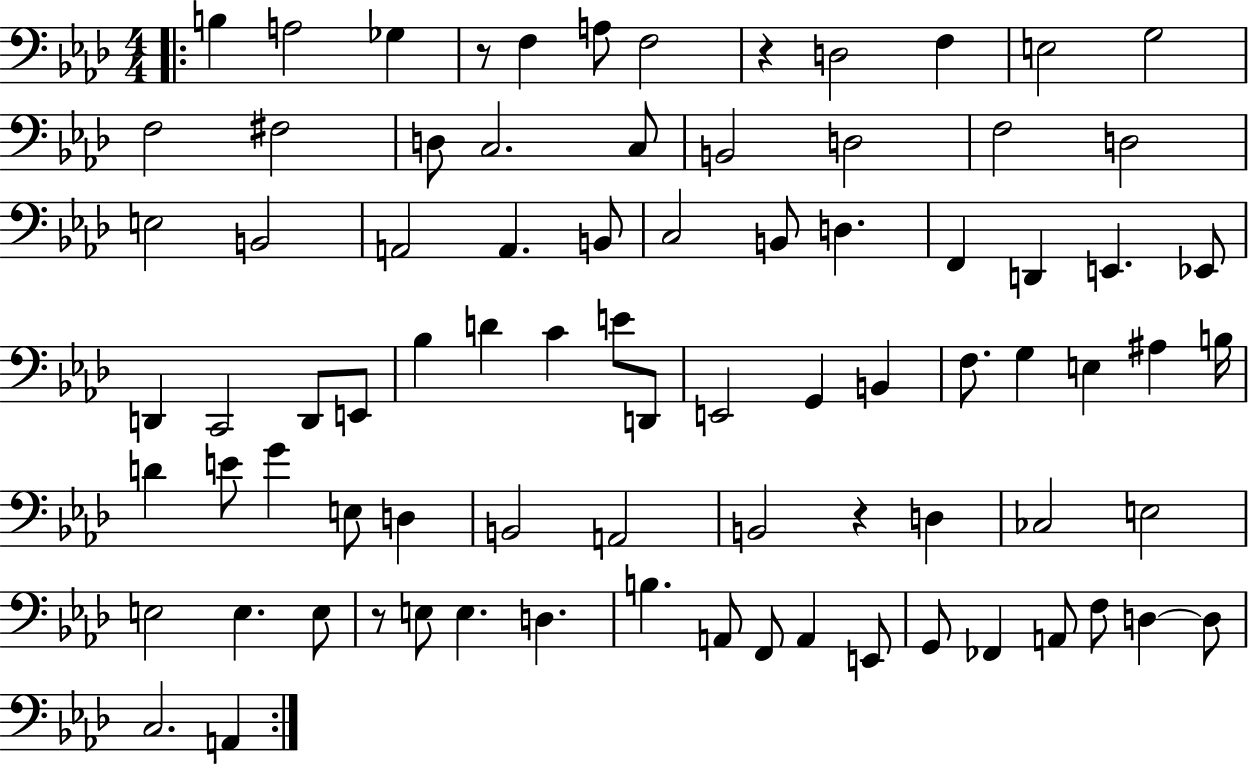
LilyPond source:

{
  \clef bass
  \numericTimeSignature
  \time 4/4
  \key aes \major
  \repeat volta 2 { \bar ".|:" b4 a2 ges4 | r8 f4 a8 f2 | r4 d2 f4 | e2 g2 | \break f2 fis2 | d8 c2. c8 | b,2 d2 | f2 d2 | \break e2 b,2 | a,2 a,4. b,8 | c2 b,8 d4. | f,4 d,4 e,4. ees,8 | \break d,4 c,2 d,8 e,8 | bes4 d'4 c'4 e'8 d,8 | e,2 g,4 b,4 | f8. g4 e4 ais4 b16 | \break d'4 e'8 g'4 e8 d4 | b,2 a,2 | b,2 r4 d4 | ces2 e2 | \break e2 e4. e8 | r8 e8 e4. d4. | b4. a,8 f,8 a,4 e,8 | g,8 fes,4 a,8 f8 d4~ d8 | \break c2. a,4 | }
}